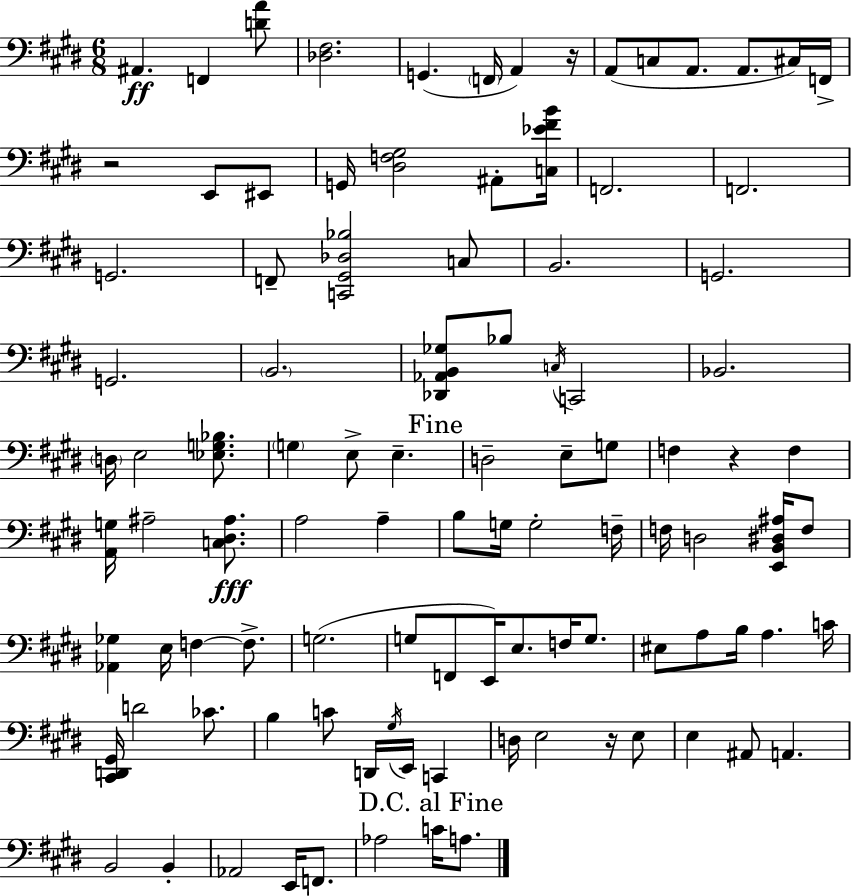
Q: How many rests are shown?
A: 4